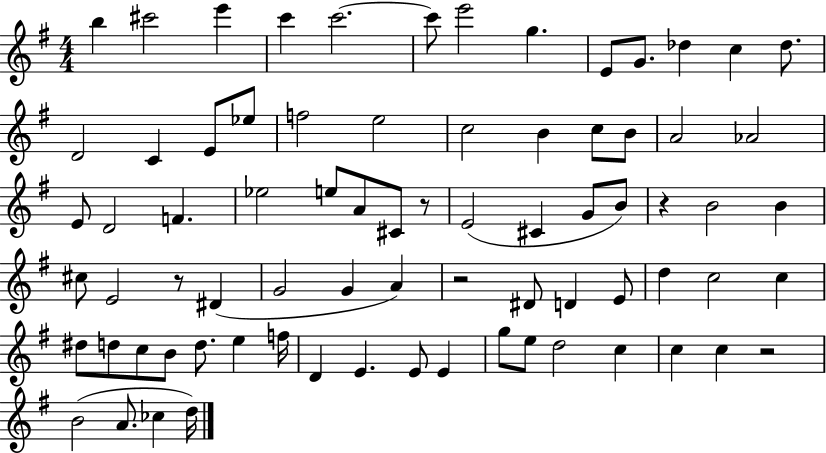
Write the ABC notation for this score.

X:1
T:
M:4/4
L:1/8
K:G
b2 ^c'4 e'2 | c'2 c'6- | c' e'4 g3 | E G3/2 _d2 c2 _d3/2 |
D4 C2 E _e | =f4 e4 | c4 B2 c B | A4 _A4 |
E D4 =F3 | _e4 =e A ^C z | (E4 ^C2 G B) | z2 B4 B2 |
^c E4 z (^D2 | G4 G2 A2) | z4 ^D =D2 E | d2 c4 c2 |
^d =d c B =d3/2 e2 =f/2 | D2 E3 E E2 | g e d4 c2 | c2 c2 z4 |
(B4 A3/2 _c2 d/2) |]